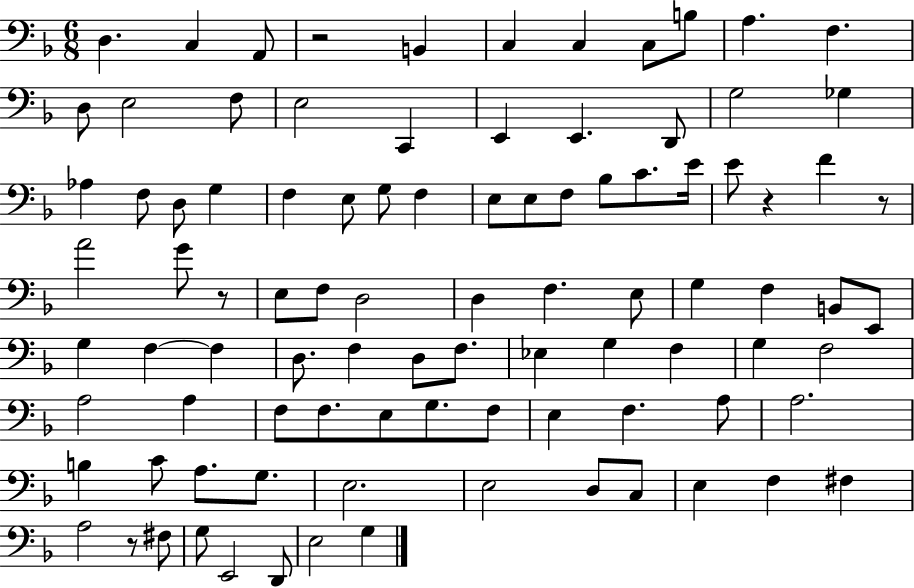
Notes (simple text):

D3/q. C3/q A2/e R/h B2/q C3/q C3/q C3/e B3/e A3/q. F3/q. D3/e E3/h F3/e E3/h C2/q E2/q E2/q. D2/e G3/h Gb3/q Ab3/q F3/e D3/e G3/q F3/q E3/e G3/e F3/q E3/e E3/e F3/e Bb3/e C4/e. E4/s E4/e R/q F4/q R/e A4/h G4/e R/e E3/e F3/e D3/h D3/q F3/q. E3/e G3/q F3/q B2/e E2/e G3/q F3/q F3/q D3/e. F3/q D3/e F3/e. Eb3/q G3/q F3/q G3/q F3/h A3/h A3/q F3/e F3/e. E3/e G3/e. F3/e E3/q F3/q. A3/e A3/h. B3/q C4/e A3/e. G3/e. E3/h. E3/h D3/e C3/e E3/q F3/q F#3/q A3/h R/e F#3/e G3/e E2/h D2/e E3/h G3/q